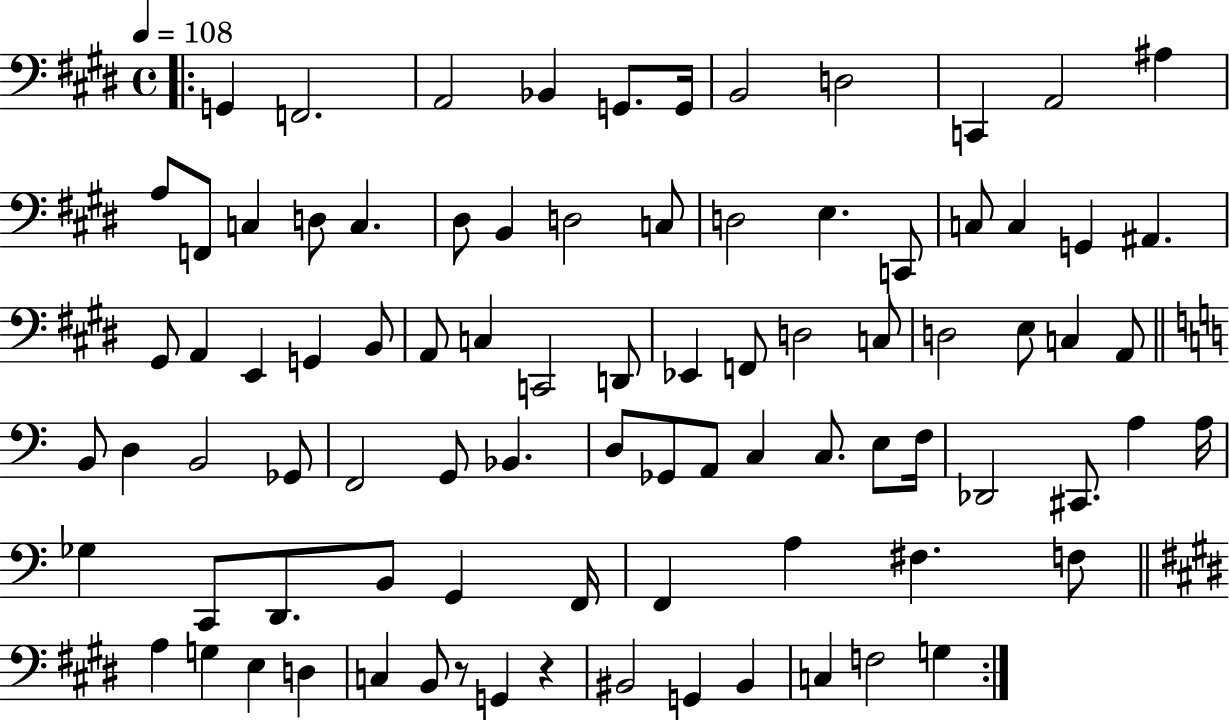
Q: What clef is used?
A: bass